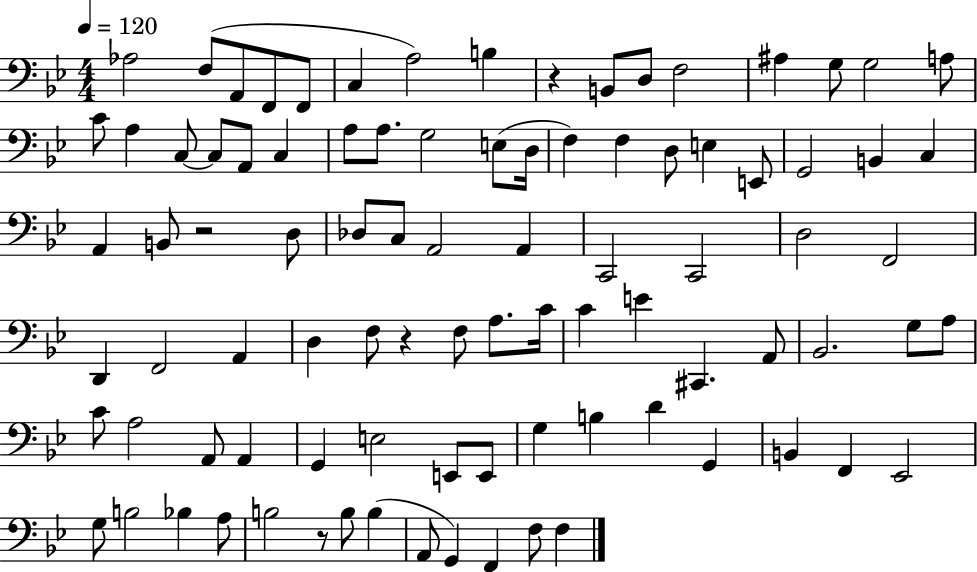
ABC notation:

X:1
T:
M:4/4
L:1/8
Q:1/4=120
K:Bb clef=bass
_A,4 (F, =A,, F,, F,, | C,2 A,4) =B,2 | z2 =B,, D, F,4 | ^A,2 G, G,4 =A, |
C A,2 C,- C, A,, C,2 | A, A,3/2 G,4 (=E, D,/2 | F,2) F,2 D, =E,2 =E,, | G,,4 =B,,2 C,2 |
A,,2 =B,, z4 D, | _D, C, A,,4 A,,2 | C,,4 C,,4 | D,4 F,,4 |
D,,2 F,,4 A,,2 | D,2 F, z2 F, A,3/2 C/2 | C2 =E2 ^C,,3 A,, | B,,6 G, A, |
C A,4 A,, A,,2 | G,,2 =E,4 =E,, =E,, | G,2 =B,2 D2 G,,2 | =B,,2 F,,2 E,,4 |
G, =B,4 _B,2 A, | =B,4 z =B, (=B,2 | A,, G,,2) F,,2 F, F,2 |]